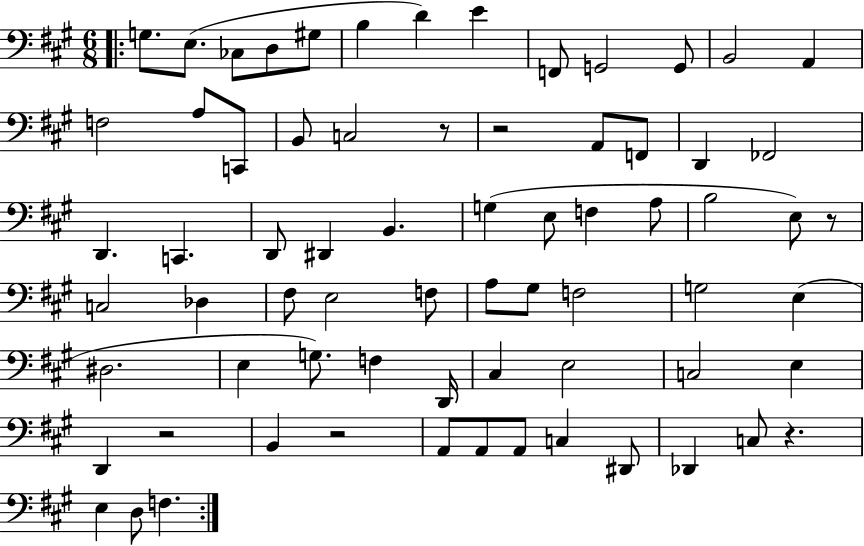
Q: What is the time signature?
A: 6/8